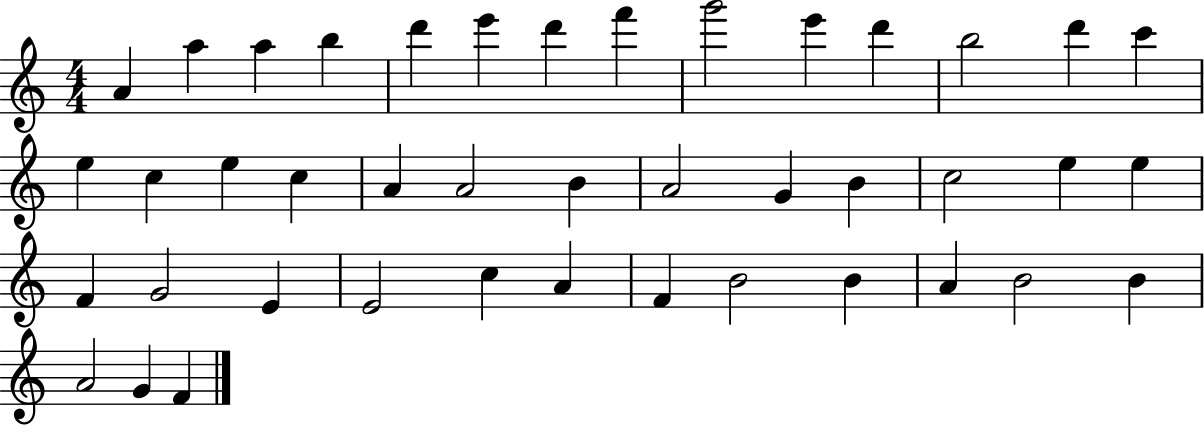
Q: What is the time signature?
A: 4/4